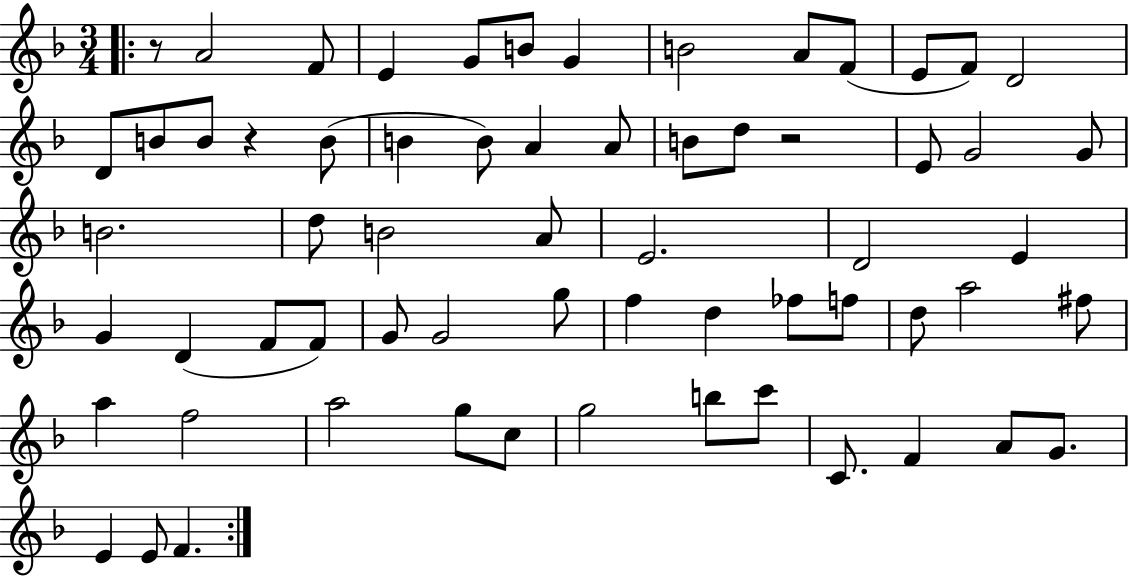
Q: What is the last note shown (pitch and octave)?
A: F4